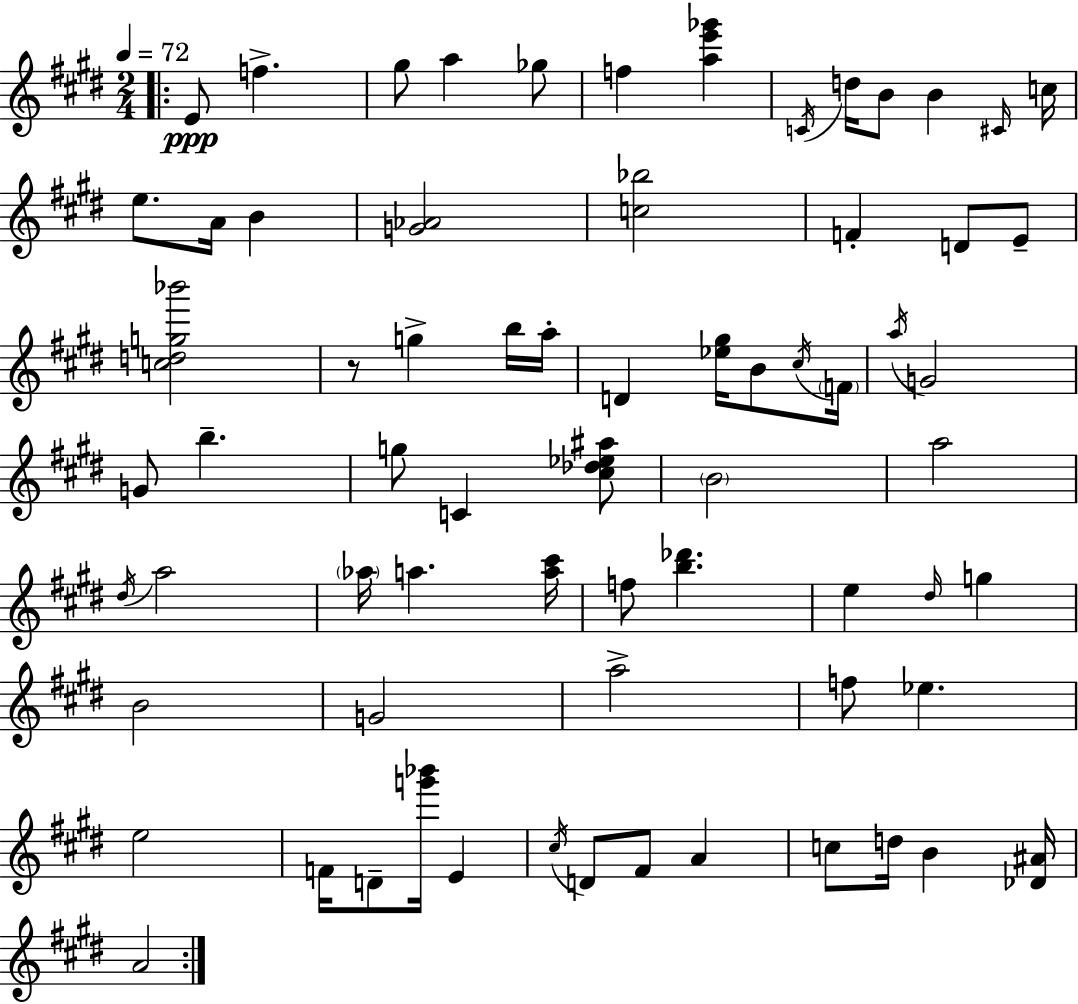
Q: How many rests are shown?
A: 1